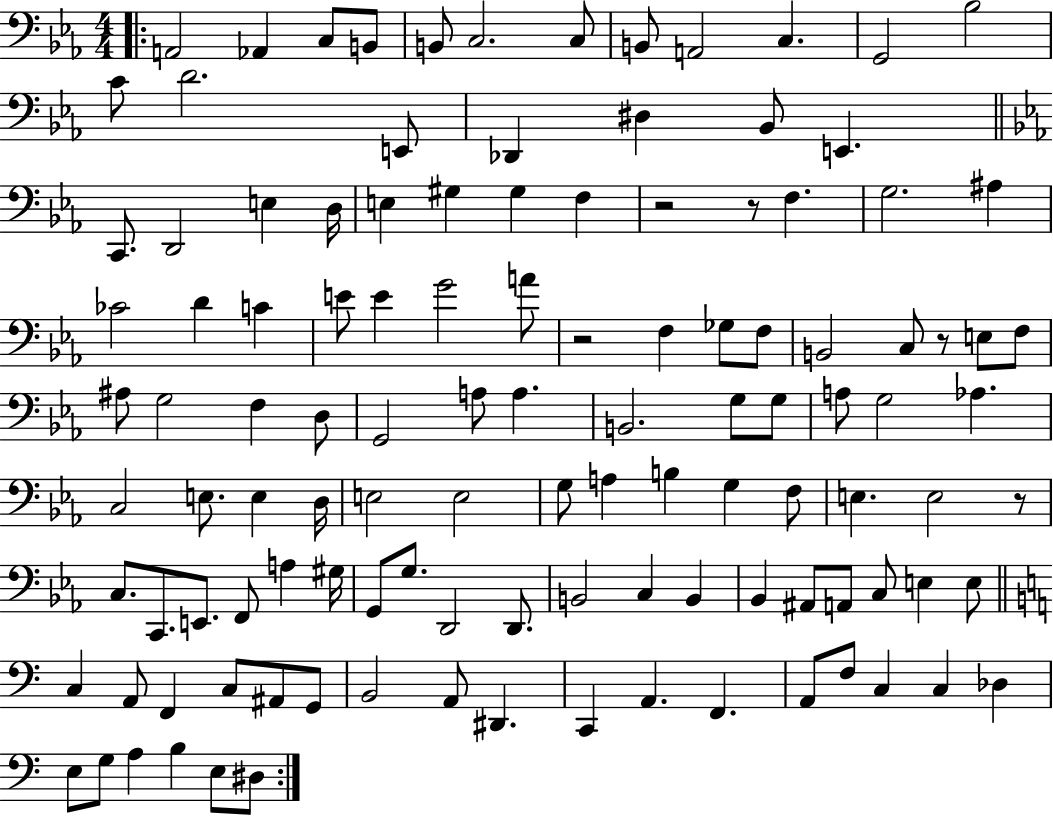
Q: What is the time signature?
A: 4/4